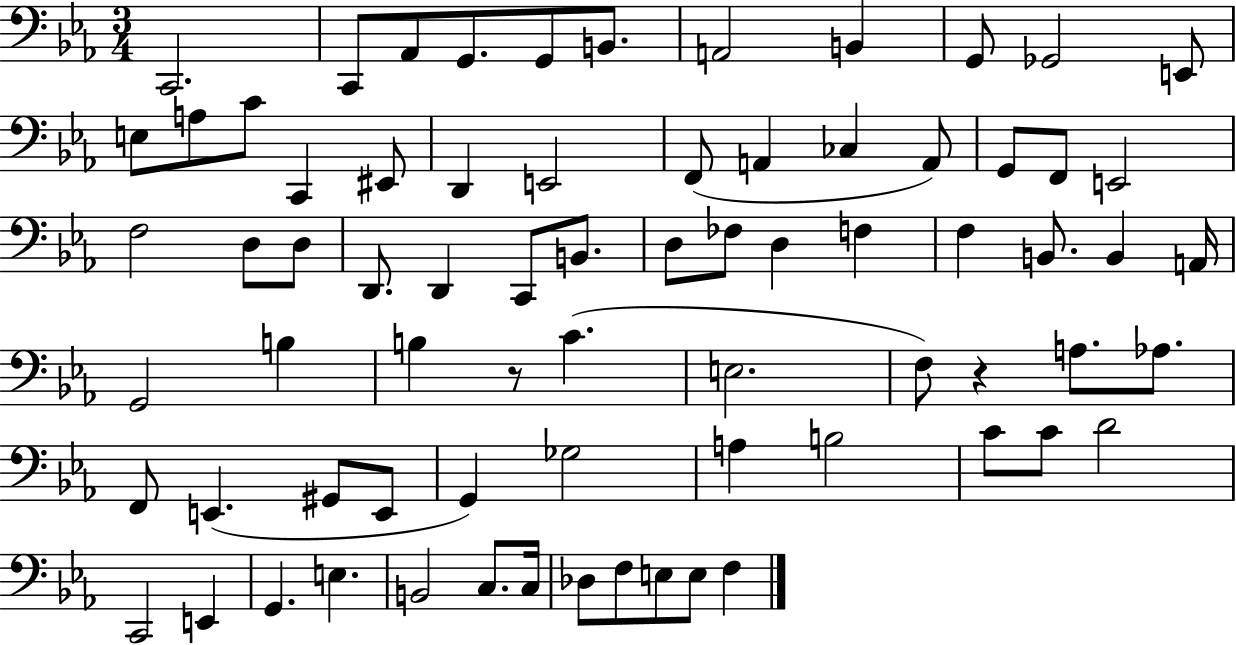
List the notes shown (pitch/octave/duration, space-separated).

C2/h. C2/e Ab2/e G2/e. G2/e B2/e. A2/h B2/q G2/e Gb2/h E2/e E3/e A3/e C4/e C2/q E#2/e D2/q E2/h F2/e A2/q Cb3/q A2/e G2/e F2/e E2/h F3/h D3/e D3/e D2/e. D2/q C2/e B2/e. D3/e Fb3/e D3/q F3/q F3/q B2/e. B2/q A2/s G2/h B3/q B3/q R/e C4/q. E3/h. F3/e R/q A3/e. Ab3/e. F2/e E2/q. G#2/e E2/e G2/q Gb3/h A3/q B3/h C4/e C4/e D4/h C2/h E2/q G2/q. E3/q. B2/h C3/e. C3/s Db3/e F3/e E3/e E3/e F3/q